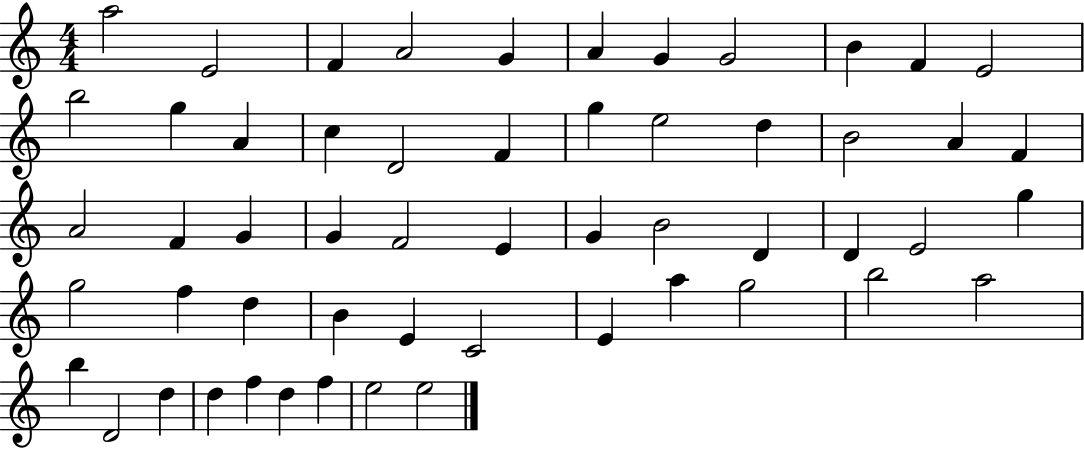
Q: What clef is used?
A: treble